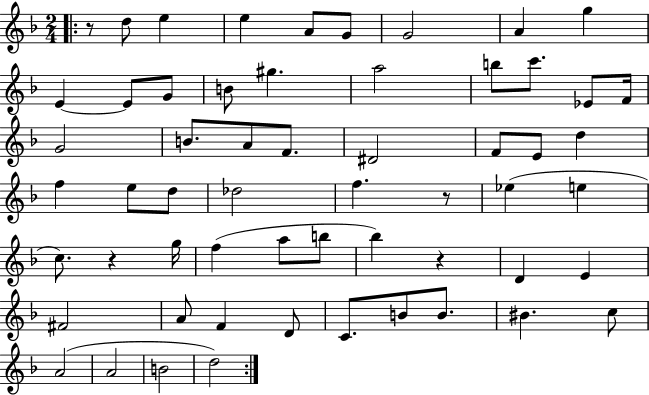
{
  \clef treble
  \numericTimeSignature
  \time 2/4
  \key f \major
  \repeat volta 2 { \bar ".|:" r8 d''8 e''4 | e''4 a'8 g'8 | g'2 | a'4 g''4 | \break e'4~ e'8 g'8 | b'8 gis''4. | a''2 | b''8 c'''8. ees'8 f'16 | \break g'2 | b'8. a'8 f'8. | dis'2 | f'8 e'8 d''4 | \break f''4 e''8 d''8 | des''2 | f''4. r8 | ees''4( e''4 | \break c''8.) r4 g''16 | f''4( a''8 b''8 | bes''4) r4 | d'4 e'4 | \break fis'2 | a'8 f'4 d'8 | c'8. b'8 b'8. | bis'4. c''8 | \break a'2( | a'2 | b'2 | d''2) | \break }
}